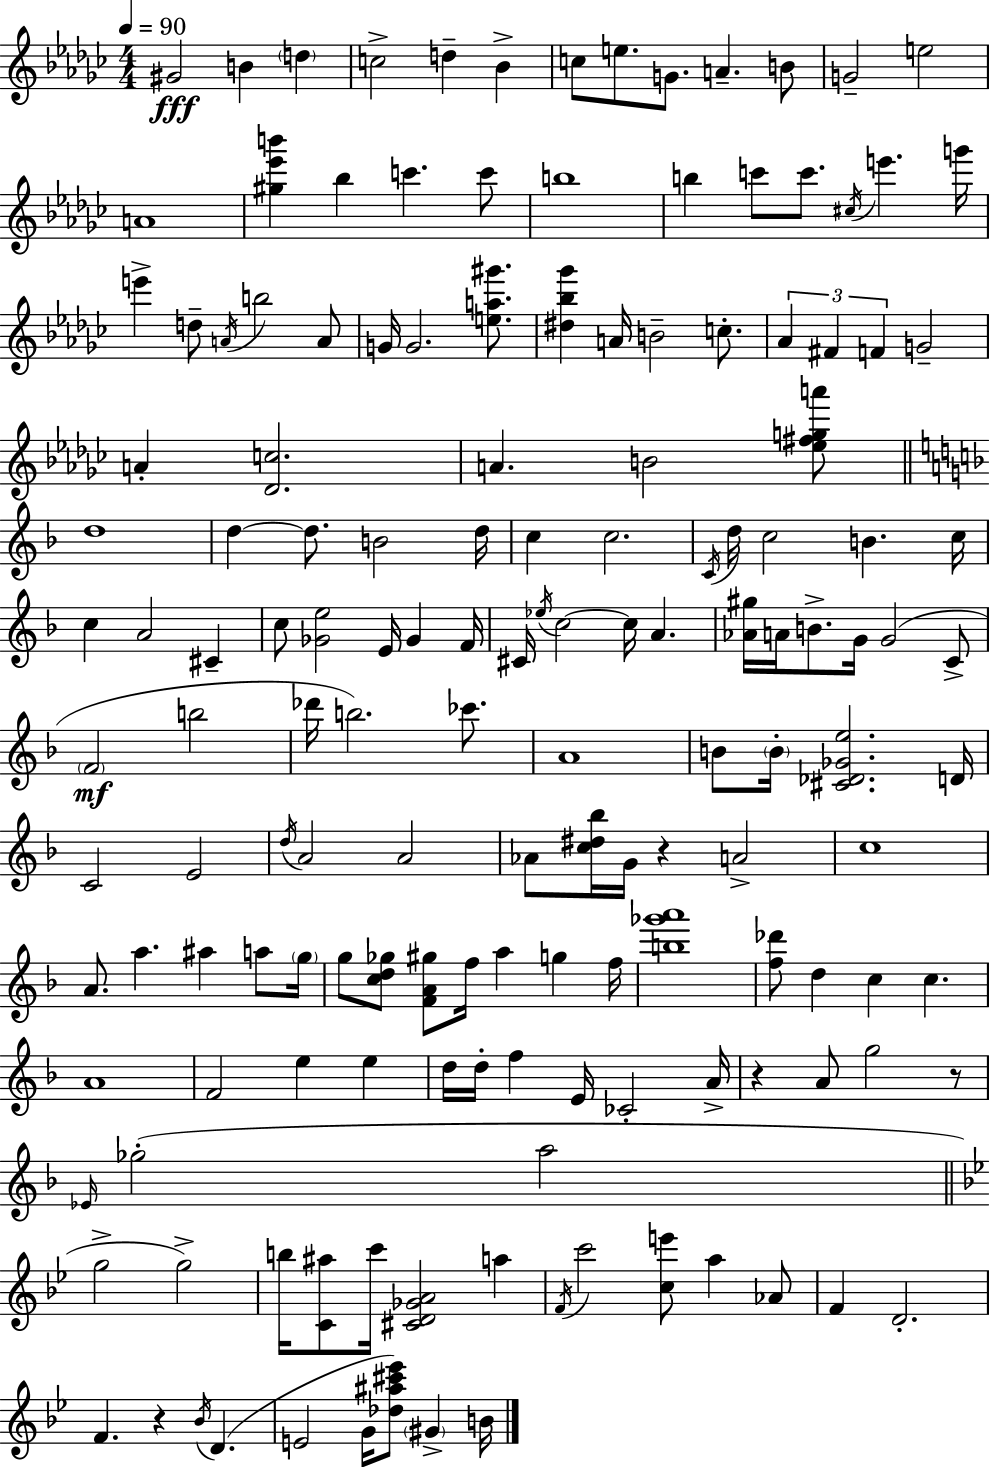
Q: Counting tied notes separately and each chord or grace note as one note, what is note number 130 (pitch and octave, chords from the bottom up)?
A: G5